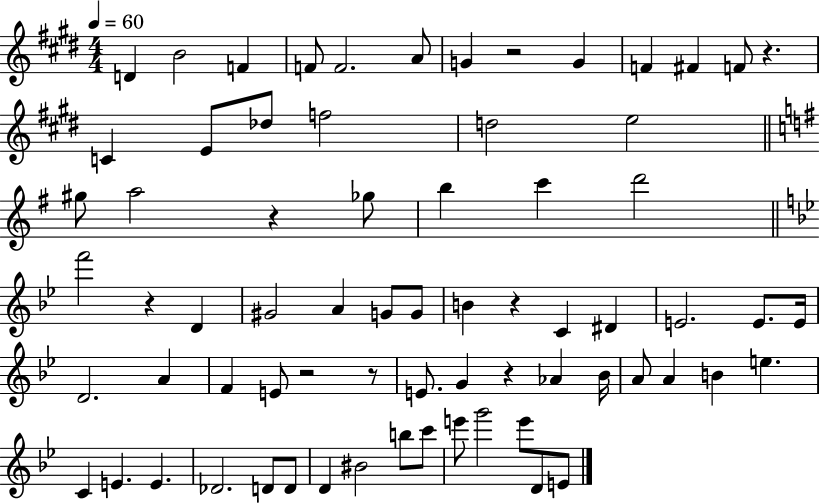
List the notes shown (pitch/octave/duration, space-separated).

D4/q B4/h F4/q F4/e F4/h. A4/e G4/q R/h G4/q F4/q F#4/q F4/e R/q. C4/q E4/e Db5/e F5/h D5/h E5/h G#5/e A5/h R/q Gb5/e B5/q C6/q D6/h F6/h R/q D4/q G#4/h A4/q G4/e G4/e B4/q R/q C4/q D#4/q E4/h. E4/e. E4/s D4/h. A4/q F4/q E4/e R/h R/e E4/e. G4/q R/q Ab4/q Bb4/s A4/e A4/q B4/q E5/q. C4/q E4/q. E4/q. Db4/h. D4/e D4/e D4/q B#4/h B5/e C6/e E6/e G6/h E6/e D4/e E4/e